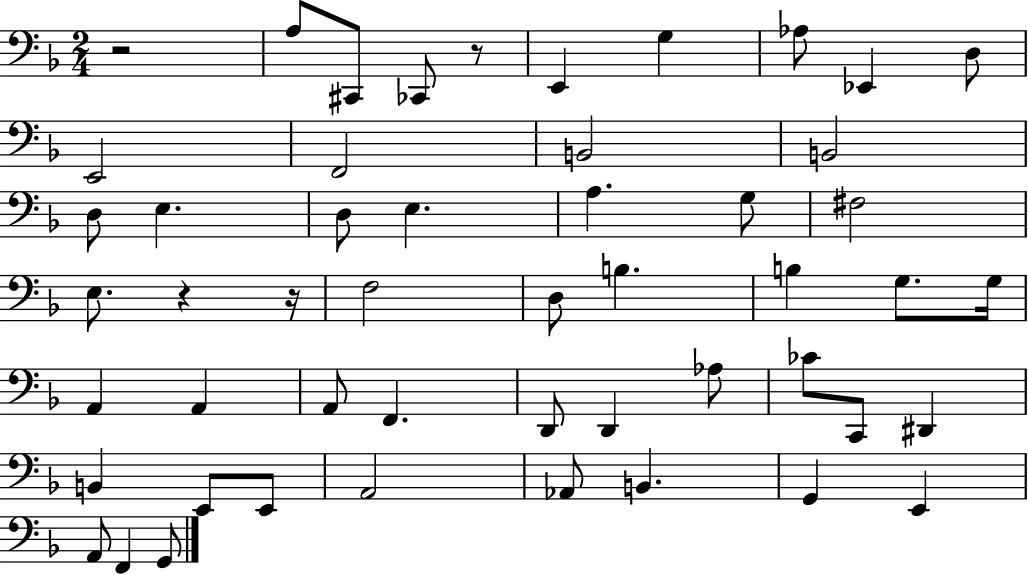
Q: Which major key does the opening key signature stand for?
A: F major